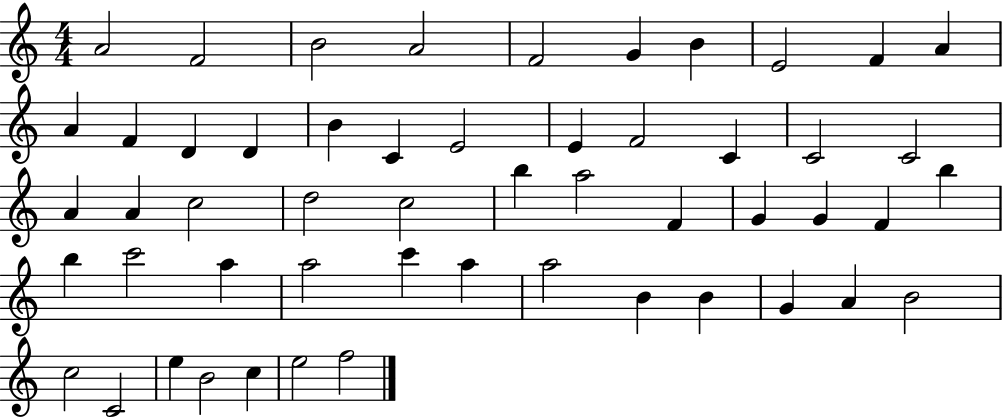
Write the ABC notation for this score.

X:1
T:
M:4/4
L:1/8
K:C
A4 F4 | B4 A4 | F4 G2 B2 | E4 F2 A2 |
A2 F2 D2 D2 | B2 C2 E4 | E2 F4 C2 | C4 C4 |
A2 A2 c4 | d4 c4 | b2 a4 F2 | G2 G2 F2 b2 |
b2 c'4 a2 | a4 c'2 a2 | a4 B2 B2 | G2 A2 B4 |
c4 C4 | e2 B4 c2 | e4 f4 |]